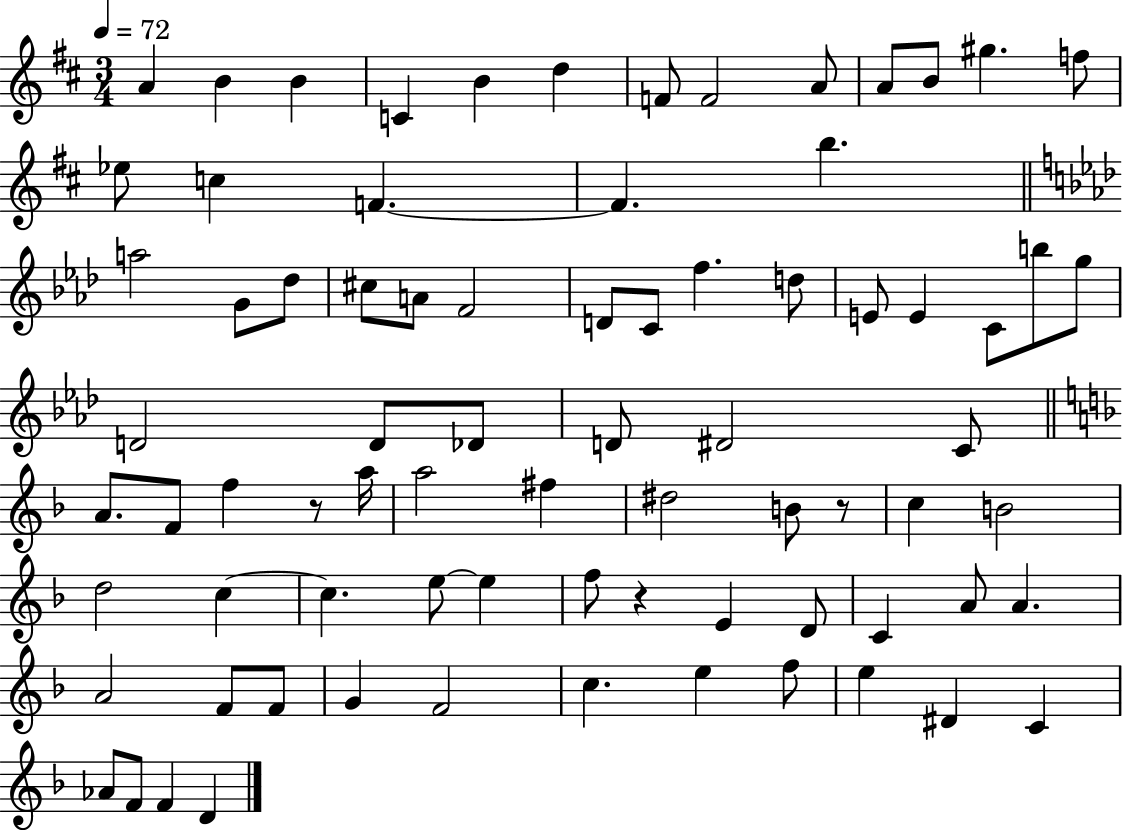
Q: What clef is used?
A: treble